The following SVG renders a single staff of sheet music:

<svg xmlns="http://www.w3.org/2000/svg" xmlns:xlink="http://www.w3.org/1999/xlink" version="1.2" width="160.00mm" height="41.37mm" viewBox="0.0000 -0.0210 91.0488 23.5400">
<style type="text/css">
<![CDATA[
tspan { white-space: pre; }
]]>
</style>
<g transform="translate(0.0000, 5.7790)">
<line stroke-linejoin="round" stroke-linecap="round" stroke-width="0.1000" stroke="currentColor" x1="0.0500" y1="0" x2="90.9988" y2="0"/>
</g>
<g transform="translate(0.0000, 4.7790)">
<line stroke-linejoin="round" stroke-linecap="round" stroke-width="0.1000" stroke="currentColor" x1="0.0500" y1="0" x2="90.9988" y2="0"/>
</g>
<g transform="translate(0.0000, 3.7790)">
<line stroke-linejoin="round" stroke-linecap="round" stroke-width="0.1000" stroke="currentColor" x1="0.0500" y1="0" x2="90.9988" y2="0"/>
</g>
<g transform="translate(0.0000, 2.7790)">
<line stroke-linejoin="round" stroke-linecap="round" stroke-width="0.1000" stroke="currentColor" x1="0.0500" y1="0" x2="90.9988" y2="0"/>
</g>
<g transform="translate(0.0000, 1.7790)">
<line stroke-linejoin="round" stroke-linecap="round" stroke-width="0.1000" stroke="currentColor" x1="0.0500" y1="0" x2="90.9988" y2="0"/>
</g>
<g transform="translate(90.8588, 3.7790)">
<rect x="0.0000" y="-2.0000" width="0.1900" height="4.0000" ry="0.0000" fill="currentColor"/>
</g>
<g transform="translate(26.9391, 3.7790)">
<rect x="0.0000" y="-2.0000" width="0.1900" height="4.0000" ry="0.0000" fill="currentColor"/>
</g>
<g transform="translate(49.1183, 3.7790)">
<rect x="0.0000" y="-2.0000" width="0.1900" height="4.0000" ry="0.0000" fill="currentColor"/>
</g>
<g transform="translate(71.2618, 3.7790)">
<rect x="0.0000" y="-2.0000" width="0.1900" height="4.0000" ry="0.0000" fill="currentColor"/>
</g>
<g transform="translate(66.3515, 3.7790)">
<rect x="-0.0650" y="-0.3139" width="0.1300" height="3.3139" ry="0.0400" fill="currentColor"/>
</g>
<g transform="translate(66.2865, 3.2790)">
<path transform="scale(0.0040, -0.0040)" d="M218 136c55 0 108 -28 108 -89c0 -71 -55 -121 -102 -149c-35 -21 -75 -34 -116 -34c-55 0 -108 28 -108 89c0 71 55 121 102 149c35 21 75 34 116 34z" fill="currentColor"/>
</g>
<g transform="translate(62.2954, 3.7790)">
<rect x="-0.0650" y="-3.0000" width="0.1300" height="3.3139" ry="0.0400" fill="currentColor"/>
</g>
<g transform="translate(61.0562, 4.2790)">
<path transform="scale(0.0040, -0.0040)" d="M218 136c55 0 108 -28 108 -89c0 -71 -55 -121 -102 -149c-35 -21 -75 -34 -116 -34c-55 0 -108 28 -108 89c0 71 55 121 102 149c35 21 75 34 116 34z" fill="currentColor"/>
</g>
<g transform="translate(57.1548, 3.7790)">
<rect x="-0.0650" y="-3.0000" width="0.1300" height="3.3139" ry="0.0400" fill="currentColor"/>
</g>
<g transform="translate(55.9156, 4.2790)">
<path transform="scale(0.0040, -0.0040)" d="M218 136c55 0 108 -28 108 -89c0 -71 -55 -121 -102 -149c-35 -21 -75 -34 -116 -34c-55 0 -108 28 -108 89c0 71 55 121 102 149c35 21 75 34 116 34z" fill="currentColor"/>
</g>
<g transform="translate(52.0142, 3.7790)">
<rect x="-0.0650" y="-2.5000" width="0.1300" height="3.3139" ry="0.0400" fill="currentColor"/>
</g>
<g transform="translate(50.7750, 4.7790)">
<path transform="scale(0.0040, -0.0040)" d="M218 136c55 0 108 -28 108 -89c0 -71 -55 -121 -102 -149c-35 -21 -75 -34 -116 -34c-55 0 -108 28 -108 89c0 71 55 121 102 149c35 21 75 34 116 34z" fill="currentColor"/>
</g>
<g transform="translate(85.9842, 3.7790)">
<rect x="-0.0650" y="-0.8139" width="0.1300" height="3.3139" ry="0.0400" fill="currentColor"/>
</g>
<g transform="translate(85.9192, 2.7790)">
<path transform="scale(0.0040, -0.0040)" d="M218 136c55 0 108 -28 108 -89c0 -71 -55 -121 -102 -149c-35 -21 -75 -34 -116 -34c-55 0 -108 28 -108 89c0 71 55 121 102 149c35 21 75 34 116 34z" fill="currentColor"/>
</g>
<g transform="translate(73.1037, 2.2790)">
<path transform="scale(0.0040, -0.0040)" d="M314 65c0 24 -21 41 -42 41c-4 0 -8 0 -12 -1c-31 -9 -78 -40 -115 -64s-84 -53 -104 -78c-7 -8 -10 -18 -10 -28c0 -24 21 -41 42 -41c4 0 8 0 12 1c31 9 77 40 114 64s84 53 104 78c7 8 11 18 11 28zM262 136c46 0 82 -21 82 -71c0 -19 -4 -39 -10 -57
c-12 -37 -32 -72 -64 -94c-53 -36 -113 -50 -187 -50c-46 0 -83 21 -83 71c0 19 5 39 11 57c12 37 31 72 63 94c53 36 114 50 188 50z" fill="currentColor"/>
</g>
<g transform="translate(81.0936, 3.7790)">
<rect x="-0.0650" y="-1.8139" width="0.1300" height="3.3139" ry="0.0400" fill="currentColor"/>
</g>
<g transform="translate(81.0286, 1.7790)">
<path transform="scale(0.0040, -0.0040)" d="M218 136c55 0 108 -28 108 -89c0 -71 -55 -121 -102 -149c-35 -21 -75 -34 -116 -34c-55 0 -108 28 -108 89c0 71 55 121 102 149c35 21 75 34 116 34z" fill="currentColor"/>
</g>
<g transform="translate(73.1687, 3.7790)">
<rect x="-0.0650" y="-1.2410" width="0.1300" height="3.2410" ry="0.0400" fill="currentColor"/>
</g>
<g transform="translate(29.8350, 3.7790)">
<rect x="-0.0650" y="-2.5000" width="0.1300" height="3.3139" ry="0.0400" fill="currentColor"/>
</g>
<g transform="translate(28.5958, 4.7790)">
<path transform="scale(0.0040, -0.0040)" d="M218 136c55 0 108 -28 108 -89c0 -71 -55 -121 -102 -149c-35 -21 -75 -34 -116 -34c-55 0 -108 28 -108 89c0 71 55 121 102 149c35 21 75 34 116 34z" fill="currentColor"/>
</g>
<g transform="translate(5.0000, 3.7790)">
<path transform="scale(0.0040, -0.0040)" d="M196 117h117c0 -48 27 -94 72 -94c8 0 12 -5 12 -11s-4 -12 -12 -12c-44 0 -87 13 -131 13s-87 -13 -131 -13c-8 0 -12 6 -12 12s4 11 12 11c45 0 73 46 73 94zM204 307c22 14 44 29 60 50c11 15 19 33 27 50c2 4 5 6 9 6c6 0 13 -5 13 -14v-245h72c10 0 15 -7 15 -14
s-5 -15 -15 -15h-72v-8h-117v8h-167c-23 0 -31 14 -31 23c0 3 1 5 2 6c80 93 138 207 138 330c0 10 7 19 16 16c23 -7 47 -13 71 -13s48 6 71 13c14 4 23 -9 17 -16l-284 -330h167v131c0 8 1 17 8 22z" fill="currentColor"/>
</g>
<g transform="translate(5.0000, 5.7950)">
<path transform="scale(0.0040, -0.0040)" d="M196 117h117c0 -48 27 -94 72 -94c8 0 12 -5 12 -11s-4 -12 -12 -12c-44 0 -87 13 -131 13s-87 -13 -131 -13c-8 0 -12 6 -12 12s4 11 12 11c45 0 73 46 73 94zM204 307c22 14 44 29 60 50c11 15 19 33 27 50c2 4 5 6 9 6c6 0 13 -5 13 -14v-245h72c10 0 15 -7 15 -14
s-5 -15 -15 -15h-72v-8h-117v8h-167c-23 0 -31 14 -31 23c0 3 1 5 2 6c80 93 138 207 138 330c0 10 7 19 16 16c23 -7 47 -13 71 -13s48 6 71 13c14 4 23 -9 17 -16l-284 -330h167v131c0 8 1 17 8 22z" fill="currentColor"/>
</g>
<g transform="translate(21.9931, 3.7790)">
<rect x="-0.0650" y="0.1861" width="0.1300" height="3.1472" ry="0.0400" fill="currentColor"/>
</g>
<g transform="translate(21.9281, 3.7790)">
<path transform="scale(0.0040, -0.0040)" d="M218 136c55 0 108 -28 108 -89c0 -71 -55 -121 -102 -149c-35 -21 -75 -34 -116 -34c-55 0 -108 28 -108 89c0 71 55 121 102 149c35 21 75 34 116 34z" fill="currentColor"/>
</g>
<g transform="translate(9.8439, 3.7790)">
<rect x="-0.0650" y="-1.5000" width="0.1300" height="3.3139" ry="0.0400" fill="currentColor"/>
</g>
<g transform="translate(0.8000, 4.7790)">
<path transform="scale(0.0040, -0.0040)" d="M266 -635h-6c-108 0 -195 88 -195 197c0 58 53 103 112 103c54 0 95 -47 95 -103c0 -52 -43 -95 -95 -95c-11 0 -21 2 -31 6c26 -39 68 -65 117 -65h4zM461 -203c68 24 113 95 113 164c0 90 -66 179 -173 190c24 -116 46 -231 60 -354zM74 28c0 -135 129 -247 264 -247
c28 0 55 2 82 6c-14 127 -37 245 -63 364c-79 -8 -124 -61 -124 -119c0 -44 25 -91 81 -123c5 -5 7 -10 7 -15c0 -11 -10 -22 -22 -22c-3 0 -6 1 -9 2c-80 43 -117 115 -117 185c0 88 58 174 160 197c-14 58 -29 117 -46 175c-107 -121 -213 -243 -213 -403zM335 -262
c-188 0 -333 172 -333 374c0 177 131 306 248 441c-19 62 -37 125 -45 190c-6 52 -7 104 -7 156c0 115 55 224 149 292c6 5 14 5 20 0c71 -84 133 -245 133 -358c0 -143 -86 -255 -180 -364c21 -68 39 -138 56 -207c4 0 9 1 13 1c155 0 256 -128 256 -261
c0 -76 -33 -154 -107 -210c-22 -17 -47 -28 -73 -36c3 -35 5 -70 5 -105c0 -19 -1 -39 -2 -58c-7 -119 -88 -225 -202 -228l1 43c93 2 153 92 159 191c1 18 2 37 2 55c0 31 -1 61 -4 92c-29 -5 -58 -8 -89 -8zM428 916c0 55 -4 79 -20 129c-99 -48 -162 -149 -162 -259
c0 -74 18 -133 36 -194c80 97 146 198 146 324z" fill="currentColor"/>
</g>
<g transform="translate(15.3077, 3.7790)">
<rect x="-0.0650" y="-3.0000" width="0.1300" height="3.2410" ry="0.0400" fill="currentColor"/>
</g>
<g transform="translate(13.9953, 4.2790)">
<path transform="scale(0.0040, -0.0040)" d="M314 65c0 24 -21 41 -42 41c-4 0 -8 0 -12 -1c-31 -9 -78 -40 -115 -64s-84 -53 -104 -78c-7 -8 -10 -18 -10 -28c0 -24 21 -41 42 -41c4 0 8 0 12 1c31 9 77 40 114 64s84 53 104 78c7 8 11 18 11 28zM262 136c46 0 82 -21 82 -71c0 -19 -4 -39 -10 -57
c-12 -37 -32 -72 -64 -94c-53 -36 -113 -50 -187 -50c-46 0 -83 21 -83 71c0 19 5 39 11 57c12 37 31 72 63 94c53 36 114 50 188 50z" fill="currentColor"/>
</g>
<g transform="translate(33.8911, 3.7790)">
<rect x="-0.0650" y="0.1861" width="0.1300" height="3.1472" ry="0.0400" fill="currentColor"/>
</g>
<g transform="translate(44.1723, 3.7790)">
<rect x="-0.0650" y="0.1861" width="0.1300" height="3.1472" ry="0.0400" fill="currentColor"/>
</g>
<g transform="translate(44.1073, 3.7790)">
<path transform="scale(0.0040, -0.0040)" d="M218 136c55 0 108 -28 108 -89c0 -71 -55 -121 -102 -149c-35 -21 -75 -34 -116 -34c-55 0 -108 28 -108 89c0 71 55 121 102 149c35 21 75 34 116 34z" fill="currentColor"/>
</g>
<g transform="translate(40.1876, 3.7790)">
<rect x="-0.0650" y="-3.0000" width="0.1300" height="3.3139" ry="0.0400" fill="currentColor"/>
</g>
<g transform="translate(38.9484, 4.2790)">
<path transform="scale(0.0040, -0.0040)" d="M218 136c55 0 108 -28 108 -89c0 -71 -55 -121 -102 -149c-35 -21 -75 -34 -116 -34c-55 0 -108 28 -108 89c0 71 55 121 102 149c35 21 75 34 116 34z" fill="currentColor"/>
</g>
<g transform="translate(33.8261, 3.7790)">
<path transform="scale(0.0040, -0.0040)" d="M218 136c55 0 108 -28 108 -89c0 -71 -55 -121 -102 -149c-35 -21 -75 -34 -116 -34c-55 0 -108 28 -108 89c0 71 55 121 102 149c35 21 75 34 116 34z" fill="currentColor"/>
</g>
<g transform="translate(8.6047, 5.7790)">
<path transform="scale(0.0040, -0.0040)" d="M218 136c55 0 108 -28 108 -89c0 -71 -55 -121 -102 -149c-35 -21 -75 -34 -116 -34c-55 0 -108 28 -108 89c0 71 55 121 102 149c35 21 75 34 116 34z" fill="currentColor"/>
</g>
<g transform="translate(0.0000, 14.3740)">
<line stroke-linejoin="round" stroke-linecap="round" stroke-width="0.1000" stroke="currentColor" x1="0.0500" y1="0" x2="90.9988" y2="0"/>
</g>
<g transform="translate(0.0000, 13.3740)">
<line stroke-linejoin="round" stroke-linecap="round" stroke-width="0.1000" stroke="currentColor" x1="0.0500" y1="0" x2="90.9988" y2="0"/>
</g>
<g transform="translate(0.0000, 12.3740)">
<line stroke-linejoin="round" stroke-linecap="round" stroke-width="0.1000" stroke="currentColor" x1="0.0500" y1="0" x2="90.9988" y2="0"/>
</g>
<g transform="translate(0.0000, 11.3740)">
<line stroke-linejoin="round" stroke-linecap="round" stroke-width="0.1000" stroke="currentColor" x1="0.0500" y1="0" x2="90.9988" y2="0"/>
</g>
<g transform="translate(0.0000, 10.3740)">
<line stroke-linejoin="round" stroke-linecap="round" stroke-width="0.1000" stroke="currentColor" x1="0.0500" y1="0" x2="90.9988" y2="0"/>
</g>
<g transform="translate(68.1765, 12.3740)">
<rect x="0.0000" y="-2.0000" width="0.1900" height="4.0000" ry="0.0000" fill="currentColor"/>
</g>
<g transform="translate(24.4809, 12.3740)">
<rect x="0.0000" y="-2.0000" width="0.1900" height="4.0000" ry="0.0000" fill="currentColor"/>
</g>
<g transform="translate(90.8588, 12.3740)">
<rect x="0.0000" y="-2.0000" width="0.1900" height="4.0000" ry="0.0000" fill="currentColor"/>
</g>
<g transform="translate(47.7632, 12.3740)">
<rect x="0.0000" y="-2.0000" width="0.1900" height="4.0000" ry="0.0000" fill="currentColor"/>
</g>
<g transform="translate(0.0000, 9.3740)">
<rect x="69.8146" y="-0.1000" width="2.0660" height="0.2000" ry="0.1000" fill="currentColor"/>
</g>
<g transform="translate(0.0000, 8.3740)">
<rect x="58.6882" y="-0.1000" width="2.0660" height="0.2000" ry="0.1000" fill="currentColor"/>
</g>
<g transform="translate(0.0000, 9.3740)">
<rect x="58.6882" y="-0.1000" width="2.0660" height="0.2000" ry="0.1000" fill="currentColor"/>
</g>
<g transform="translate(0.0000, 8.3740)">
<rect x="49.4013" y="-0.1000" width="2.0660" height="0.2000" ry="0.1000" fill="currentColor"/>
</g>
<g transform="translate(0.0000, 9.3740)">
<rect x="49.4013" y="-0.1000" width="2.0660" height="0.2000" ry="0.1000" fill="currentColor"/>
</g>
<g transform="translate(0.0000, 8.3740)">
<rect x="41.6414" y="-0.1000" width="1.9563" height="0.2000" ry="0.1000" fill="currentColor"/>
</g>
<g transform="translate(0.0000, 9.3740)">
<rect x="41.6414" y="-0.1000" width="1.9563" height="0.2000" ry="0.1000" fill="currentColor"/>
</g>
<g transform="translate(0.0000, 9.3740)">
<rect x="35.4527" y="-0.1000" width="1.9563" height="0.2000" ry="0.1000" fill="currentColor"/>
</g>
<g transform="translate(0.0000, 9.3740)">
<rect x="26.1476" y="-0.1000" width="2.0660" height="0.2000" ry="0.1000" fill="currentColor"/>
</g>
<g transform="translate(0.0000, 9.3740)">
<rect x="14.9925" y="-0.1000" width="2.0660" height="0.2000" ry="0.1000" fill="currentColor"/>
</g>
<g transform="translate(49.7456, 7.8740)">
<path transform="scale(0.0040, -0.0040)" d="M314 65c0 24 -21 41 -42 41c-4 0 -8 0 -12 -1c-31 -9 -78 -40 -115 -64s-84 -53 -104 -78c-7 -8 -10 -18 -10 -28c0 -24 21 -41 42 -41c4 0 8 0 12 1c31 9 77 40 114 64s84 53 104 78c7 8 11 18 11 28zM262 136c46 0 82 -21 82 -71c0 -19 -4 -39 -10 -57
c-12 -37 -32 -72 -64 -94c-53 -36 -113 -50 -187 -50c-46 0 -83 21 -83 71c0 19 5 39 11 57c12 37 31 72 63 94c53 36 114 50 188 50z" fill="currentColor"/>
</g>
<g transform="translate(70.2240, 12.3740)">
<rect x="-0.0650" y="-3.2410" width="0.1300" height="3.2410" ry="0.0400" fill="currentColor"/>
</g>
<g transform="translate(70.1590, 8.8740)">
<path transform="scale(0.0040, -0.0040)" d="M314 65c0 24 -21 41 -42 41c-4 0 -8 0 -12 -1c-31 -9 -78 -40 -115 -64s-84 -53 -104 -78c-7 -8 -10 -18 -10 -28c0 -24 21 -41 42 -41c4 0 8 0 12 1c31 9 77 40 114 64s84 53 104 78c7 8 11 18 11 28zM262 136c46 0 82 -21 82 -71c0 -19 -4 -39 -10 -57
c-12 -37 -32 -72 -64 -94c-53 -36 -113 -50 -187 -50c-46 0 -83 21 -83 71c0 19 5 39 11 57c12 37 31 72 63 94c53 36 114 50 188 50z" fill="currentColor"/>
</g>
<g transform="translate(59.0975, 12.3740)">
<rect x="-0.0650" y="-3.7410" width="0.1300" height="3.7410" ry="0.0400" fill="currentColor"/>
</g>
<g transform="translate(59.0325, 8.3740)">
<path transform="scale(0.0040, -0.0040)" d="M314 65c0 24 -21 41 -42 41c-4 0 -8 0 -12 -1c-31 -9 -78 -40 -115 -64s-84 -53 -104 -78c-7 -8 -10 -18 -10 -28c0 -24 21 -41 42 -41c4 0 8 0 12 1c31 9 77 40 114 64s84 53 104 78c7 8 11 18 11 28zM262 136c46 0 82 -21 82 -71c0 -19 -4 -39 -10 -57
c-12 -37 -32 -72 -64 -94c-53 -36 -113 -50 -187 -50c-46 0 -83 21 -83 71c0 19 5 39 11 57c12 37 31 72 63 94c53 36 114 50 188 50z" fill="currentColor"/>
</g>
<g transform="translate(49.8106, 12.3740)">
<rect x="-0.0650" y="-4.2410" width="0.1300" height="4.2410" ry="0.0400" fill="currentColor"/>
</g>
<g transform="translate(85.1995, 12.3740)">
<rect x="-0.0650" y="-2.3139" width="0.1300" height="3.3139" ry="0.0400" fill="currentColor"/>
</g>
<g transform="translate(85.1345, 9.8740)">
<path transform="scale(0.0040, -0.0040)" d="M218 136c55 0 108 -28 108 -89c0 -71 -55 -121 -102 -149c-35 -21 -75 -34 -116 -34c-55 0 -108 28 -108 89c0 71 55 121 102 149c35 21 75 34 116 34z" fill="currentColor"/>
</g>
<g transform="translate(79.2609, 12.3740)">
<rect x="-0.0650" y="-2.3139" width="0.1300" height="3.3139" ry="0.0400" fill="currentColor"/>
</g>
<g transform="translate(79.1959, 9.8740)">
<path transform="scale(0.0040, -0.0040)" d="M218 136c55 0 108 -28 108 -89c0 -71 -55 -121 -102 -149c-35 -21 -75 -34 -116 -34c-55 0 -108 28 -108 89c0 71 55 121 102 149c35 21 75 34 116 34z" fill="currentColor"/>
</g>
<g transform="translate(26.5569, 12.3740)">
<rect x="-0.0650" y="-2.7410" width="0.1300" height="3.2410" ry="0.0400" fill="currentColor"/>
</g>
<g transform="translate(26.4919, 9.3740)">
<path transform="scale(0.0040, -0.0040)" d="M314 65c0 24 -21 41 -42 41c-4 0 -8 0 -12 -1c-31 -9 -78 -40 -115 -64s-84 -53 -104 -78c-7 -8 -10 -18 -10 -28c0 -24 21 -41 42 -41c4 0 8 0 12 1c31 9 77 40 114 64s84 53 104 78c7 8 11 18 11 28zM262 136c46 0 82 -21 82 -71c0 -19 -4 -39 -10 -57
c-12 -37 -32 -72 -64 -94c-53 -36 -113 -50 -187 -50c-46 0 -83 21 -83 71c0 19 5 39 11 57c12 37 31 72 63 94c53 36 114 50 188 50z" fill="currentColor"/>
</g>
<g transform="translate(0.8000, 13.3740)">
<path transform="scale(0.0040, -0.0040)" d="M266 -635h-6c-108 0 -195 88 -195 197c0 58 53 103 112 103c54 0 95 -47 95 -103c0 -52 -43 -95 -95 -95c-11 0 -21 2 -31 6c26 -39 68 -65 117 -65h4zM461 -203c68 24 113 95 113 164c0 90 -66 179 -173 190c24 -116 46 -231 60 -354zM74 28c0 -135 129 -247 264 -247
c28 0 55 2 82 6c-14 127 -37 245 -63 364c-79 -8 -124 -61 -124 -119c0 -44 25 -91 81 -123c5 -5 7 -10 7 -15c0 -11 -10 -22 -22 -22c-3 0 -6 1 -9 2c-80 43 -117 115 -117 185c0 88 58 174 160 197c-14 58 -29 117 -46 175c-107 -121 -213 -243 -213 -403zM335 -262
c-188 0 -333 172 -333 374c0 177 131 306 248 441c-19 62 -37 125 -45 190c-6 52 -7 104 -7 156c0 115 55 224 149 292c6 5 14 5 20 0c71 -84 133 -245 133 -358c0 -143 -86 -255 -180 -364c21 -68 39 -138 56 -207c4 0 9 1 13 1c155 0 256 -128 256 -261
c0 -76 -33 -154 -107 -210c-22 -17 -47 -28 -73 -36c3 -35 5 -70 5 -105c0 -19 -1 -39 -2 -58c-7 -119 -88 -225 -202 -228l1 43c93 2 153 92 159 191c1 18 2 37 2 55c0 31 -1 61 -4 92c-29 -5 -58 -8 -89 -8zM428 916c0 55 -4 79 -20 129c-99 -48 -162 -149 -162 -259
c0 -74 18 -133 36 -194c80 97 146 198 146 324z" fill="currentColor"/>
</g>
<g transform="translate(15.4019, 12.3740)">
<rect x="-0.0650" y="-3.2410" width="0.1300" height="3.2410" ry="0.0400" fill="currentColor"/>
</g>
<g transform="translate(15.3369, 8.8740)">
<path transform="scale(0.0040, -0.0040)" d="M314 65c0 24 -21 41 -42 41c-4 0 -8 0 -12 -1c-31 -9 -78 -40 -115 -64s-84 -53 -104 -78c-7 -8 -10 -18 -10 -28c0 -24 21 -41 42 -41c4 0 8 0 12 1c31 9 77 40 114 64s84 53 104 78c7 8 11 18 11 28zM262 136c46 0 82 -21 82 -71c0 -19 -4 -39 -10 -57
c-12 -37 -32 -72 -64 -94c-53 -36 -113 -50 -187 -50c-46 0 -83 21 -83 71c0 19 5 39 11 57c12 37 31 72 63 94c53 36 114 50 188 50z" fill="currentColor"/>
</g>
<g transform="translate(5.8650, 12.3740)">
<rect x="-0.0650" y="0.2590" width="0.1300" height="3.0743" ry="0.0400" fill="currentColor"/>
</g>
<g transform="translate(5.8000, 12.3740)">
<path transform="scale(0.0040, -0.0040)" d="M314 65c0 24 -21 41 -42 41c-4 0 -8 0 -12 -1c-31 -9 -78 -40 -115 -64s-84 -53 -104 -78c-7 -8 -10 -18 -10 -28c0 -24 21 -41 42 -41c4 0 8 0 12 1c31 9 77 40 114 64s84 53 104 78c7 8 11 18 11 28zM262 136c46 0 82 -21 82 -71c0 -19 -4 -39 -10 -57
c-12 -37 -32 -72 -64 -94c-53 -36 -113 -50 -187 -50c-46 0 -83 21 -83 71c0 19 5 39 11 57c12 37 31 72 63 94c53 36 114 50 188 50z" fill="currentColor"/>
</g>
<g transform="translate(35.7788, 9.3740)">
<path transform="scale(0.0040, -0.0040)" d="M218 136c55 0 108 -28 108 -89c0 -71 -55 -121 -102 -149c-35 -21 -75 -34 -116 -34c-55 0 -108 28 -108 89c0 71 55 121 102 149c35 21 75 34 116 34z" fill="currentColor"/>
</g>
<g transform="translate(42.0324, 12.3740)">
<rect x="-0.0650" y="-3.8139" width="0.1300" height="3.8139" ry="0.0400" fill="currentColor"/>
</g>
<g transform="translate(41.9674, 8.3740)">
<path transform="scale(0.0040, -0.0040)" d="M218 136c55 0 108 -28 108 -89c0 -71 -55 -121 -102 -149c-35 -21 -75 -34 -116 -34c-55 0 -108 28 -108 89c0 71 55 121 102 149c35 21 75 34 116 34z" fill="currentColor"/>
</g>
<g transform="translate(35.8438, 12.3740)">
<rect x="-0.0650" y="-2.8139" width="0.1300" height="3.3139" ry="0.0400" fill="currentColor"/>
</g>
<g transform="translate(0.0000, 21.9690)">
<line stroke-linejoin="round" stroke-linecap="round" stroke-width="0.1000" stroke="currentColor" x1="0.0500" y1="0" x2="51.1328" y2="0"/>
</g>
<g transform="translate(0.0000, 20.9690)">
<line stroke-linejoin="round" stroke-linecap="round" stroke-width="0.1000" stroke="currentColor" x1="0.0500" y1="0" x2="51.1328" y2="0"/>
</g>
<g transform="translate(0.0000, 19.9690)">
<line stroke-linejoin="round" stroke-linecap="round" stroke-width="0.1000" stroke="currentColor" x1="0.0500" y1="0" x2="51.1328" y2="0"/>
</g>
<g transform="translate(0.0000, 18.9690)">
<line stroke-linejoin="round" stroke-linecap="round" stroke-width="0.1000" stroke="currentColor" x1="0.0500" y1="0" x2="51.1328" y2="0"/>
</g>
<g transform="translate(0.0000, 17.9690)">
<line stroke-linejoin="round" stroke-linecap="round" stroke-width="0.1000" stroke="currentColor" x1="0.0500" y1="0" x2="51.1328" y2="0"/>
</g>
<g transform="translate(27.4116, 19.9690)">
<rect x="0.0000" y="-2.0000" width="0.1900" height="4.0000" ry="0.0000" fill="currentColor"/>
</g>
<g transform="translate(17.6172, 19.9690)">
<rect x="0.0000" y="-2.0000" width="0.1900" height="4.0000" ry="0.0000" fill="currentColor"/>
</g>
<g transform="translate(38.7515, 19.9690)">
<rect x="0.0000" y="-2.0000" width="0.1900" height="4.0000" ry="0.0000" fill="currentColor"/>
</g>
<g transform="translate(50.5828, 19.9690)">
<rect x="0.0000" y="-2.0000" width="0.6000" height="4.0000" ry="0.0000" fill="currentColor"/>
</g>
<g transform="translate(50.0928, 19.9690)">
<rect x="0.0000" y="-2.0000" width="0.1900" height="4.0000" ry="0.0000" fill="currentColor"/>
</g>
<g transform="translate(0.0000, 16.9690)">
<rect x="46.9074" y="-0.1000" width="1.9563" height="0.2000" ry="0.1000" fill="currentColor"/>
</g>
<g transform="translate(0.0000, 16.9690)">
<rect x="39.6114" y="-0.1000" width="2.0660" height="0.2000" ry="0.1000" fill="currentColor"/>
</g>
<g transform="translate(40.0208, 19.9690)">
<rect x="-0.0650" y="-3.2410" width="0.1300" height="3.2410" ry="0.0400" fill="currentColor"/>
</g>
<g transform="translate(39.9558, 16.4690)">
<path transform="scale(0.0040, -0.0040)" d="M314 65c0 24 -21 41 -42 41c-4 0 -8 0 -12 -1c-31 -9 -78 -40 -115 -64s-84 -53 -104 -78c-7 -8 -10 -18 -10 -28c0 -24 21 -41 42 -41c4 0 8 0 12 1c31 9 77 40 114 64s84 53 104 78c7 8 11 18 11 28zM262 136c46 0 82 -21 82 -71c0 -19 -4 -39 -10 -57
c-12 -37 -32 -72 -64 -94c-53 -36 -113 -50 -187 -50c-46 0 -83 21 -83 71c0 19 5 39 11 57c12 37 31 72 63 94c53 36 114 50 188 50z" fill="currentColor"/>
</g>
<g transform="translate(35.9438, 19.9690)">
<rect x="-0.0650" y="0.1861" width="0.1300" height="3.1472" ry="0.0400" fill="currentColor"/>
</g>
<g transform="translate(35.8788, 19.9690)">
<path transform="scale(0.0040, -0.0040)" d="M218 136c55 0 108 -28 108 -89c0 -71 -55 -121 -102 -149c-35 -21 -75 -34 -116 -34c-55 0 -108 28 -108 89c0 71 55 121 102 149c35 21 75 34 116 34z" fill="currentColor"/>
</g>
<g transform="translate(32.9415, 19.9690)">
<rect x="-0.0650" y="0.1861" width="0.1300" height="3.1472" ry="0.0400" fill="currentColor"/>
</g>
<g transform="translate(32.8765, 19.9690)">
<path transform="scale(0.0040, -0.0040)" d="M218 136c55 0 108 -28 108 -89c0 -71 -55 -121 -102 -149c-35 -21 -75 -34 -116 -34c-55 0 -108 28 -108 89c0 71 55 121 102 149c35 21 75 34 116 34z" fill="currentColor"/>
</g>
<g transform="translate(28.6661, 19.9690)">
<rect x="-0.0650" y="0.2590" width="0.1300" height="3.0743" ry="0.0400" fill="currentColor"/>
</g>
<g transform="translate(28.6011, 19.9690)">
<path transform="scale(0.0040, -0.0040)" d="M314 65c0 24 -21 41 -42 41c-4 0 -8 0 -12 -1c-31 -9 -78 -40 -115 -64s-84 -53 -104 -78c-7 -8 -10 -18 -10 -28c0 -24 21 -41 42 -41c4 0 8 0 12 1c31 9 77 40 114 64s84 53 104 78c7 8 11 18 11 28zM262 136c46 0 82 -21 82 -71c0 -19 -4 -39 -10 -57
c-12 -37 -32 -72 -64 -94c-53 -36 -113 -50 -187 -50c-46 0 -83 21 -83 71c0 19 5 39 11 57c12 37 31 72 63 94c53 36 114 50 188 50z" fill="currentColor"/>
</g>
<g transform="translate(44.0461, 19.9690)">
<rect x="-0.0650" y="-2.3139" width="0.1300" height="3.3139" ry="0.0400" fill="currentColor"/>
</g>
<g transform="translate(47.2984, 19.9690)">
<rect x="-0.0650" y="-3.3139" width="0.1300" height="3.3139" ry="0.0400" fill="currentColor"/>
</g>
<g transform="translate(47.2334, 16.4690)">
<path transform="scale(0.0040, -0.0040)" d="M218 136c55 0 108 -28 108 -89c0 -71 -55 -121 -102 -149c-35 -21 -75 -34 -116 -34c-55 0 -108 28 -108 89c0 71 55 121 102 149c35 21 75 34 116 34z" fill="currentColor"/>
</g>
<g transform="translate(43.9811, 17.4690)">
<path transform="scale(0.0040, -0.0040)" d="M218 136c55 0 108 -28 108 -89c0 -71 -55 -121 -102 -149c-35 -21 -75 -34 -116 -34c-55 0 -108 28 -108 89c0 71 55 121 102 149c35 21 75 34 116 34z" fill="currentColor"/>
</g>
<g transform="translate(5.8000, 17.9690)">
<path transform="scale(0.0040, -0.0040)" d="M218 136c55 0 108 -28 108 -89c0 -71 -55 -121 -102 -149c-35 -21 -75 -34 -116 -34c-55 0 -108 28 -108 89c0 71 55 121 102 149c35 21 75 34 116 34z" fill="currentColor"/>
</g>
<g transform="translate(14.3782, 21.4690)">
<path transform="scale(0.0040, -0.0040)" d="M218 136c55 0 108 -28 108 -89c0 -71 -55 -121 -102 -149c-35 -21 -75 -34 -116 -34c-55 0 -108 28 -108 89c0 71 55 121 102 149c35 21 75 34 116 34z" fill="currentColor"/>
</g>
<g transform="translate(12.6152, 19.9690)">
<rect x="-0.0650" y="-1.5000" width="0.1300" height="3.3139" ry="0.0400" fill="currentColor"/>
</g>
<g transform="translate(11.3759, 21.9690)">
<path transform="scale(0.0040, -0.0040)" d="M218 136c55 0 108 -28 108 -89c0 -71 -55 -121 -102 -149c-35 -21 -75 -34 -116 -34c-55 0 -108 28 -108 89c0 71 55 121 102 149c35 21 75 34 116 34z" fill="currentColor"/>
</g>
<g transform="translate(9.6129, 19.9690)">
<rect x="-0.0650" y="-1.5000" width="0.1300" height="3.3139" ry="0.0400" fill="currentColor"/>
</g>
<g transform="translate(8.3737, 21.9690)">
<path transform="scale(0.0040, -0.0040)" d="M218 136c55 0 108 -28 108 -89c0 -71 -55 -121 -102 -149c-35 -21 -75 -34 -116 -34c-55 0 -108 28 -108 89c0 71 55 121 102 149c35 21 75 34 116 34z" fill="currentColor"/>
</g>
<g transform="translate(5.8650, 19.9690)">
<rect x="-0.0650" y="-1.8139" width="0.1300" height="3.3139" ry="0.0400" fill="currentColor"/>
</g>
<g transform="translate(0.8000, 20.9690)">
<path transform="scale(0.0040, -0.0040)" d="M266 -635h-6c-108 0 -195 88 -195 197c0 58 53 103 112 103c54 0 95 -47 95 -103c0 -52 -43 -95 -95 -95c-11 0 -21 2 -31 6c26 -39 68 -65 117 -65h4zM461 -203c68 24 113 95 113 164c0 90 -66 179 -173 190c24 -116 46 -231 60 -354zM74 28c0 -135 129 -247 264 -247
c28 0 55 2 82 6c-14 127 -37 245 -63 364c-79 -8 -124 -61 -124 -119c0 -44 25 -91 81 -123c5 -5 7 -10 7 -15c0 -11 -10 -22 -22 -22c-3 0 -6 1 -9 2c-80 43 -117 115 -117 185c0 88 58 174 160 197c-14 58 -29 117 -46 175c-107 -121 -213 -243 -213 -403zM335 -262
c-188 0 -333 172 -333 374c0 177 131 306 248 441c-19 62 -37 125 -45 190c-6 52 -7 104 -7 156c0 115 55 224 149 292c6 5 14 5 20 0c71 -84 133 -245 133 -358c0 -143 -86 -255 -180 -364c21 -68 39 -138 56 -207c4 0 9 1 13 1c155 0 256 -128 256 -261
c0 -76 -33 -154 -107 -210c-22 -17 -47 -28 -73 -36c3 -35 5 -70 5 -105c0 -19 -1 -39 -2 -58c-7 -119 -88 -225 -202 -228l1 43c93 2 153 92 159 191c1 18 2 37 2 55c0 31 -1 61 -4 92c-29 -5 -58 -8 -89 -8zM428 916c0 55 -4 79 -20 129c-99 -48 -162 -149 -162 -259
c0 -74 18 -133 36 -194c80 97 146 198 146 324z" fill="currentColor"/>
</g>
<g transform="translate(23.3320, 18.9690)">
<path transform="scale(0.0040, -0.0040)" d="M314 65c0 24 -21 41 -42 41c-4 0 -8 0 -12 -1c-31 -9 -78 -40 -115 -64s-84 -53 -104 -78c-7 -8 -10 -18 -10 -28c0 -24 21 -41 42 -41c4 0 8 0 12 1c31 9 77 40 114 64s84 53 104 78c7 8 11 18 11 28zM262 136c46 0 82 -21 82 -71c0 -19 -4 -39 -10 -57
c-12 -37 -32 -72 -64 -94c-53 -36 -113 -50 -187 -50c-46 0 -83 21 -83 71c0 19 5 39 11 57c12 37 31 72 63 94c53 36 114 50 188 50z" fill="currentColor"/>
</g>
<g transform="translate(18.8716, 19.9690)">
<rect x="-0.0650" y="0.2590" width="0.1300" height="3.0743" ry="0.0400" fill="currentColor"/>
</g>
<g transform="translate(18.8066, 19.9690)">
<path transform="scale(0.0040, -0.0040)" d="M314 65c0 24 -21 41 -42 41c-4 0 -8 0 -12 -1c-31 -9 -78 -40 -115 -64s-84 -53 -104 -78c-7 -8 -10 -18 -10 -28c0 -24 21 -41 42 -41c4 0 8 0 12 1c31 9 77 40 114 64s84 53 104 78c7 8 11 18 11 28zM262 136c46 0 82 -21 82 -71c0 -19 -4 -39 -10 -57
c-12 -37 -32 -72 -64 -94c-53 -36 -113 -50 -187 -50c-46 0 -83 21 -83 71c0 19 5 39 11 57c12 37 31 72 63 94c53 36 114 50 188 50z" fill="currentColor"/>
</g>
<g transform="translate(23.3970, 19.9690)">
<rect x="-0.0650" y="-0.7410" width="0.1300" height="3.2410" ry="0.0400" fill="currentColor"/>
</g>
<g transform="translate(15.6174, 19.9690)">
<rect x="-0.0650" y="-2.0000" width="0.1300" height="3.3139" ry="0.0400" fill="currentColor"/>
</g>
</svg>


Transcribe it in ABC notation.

X:1
T:
M:4/4
L:1/8
K:C
E2 A4 B2 | G2 B2 A2 B2 | G2 A2 A2 c2 | e4 f2 d2 |
B4 b4 | a4 a2 c'2 | d'4 c'4 | b4 g2 g2 |
f2 E2 E2 F2 | B4 d4 | B4 B2 B2 | b4 g2 b2 |]